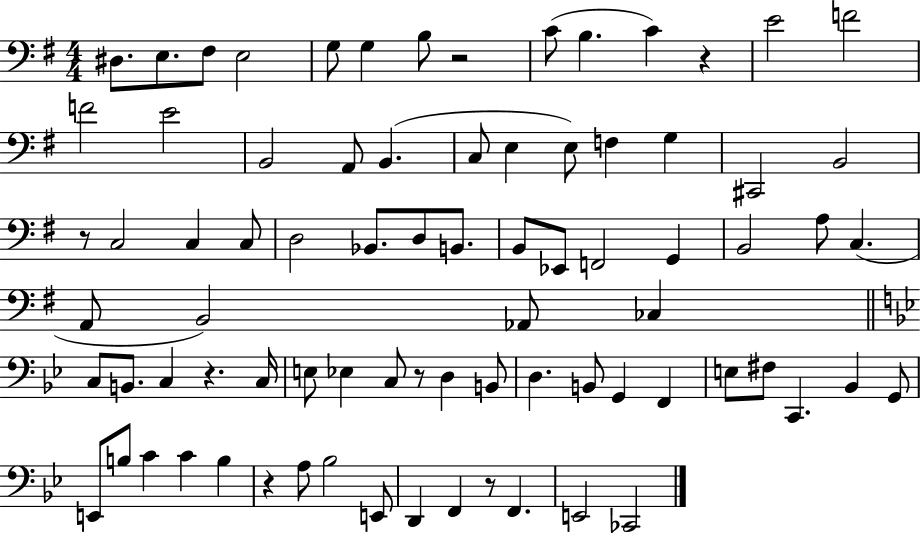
{
  \clef bass
  \numericTimeSignature
  \time 4/4
  \key g \major
  dis8. e8. fis8 e2 | g8 g4 b8 r2 | c'8( b4. c'4) r4 | e'2 f'2 | \break f'2 e'2 | b,2 a,8 b,4.( | c8 e4 e8) f4 g4 | cis,2 b,2 | \break r8 c2 c4 c8 | d2 bes,8. d8 b,8. | b,8 ees,8 f,2 g,4 | b,2 a8 c4.( | \break a,8 b,2) aes,8 ces4 | \bar "||" \break \key g \minor c8 b,8. c4 r4. c16 | e8 ees4 c8 r8 d4 b,8 | d4. b,8 g,4 f,4 | e8 fis8 c,4. bes,4 g,8 | \break e,8 b8 c'4 c'4 b4 | r4 a8 bes2 e,8 | d,4 f,4 r8 f,4. | e,2 ces,2 | \break \bar "|."
}